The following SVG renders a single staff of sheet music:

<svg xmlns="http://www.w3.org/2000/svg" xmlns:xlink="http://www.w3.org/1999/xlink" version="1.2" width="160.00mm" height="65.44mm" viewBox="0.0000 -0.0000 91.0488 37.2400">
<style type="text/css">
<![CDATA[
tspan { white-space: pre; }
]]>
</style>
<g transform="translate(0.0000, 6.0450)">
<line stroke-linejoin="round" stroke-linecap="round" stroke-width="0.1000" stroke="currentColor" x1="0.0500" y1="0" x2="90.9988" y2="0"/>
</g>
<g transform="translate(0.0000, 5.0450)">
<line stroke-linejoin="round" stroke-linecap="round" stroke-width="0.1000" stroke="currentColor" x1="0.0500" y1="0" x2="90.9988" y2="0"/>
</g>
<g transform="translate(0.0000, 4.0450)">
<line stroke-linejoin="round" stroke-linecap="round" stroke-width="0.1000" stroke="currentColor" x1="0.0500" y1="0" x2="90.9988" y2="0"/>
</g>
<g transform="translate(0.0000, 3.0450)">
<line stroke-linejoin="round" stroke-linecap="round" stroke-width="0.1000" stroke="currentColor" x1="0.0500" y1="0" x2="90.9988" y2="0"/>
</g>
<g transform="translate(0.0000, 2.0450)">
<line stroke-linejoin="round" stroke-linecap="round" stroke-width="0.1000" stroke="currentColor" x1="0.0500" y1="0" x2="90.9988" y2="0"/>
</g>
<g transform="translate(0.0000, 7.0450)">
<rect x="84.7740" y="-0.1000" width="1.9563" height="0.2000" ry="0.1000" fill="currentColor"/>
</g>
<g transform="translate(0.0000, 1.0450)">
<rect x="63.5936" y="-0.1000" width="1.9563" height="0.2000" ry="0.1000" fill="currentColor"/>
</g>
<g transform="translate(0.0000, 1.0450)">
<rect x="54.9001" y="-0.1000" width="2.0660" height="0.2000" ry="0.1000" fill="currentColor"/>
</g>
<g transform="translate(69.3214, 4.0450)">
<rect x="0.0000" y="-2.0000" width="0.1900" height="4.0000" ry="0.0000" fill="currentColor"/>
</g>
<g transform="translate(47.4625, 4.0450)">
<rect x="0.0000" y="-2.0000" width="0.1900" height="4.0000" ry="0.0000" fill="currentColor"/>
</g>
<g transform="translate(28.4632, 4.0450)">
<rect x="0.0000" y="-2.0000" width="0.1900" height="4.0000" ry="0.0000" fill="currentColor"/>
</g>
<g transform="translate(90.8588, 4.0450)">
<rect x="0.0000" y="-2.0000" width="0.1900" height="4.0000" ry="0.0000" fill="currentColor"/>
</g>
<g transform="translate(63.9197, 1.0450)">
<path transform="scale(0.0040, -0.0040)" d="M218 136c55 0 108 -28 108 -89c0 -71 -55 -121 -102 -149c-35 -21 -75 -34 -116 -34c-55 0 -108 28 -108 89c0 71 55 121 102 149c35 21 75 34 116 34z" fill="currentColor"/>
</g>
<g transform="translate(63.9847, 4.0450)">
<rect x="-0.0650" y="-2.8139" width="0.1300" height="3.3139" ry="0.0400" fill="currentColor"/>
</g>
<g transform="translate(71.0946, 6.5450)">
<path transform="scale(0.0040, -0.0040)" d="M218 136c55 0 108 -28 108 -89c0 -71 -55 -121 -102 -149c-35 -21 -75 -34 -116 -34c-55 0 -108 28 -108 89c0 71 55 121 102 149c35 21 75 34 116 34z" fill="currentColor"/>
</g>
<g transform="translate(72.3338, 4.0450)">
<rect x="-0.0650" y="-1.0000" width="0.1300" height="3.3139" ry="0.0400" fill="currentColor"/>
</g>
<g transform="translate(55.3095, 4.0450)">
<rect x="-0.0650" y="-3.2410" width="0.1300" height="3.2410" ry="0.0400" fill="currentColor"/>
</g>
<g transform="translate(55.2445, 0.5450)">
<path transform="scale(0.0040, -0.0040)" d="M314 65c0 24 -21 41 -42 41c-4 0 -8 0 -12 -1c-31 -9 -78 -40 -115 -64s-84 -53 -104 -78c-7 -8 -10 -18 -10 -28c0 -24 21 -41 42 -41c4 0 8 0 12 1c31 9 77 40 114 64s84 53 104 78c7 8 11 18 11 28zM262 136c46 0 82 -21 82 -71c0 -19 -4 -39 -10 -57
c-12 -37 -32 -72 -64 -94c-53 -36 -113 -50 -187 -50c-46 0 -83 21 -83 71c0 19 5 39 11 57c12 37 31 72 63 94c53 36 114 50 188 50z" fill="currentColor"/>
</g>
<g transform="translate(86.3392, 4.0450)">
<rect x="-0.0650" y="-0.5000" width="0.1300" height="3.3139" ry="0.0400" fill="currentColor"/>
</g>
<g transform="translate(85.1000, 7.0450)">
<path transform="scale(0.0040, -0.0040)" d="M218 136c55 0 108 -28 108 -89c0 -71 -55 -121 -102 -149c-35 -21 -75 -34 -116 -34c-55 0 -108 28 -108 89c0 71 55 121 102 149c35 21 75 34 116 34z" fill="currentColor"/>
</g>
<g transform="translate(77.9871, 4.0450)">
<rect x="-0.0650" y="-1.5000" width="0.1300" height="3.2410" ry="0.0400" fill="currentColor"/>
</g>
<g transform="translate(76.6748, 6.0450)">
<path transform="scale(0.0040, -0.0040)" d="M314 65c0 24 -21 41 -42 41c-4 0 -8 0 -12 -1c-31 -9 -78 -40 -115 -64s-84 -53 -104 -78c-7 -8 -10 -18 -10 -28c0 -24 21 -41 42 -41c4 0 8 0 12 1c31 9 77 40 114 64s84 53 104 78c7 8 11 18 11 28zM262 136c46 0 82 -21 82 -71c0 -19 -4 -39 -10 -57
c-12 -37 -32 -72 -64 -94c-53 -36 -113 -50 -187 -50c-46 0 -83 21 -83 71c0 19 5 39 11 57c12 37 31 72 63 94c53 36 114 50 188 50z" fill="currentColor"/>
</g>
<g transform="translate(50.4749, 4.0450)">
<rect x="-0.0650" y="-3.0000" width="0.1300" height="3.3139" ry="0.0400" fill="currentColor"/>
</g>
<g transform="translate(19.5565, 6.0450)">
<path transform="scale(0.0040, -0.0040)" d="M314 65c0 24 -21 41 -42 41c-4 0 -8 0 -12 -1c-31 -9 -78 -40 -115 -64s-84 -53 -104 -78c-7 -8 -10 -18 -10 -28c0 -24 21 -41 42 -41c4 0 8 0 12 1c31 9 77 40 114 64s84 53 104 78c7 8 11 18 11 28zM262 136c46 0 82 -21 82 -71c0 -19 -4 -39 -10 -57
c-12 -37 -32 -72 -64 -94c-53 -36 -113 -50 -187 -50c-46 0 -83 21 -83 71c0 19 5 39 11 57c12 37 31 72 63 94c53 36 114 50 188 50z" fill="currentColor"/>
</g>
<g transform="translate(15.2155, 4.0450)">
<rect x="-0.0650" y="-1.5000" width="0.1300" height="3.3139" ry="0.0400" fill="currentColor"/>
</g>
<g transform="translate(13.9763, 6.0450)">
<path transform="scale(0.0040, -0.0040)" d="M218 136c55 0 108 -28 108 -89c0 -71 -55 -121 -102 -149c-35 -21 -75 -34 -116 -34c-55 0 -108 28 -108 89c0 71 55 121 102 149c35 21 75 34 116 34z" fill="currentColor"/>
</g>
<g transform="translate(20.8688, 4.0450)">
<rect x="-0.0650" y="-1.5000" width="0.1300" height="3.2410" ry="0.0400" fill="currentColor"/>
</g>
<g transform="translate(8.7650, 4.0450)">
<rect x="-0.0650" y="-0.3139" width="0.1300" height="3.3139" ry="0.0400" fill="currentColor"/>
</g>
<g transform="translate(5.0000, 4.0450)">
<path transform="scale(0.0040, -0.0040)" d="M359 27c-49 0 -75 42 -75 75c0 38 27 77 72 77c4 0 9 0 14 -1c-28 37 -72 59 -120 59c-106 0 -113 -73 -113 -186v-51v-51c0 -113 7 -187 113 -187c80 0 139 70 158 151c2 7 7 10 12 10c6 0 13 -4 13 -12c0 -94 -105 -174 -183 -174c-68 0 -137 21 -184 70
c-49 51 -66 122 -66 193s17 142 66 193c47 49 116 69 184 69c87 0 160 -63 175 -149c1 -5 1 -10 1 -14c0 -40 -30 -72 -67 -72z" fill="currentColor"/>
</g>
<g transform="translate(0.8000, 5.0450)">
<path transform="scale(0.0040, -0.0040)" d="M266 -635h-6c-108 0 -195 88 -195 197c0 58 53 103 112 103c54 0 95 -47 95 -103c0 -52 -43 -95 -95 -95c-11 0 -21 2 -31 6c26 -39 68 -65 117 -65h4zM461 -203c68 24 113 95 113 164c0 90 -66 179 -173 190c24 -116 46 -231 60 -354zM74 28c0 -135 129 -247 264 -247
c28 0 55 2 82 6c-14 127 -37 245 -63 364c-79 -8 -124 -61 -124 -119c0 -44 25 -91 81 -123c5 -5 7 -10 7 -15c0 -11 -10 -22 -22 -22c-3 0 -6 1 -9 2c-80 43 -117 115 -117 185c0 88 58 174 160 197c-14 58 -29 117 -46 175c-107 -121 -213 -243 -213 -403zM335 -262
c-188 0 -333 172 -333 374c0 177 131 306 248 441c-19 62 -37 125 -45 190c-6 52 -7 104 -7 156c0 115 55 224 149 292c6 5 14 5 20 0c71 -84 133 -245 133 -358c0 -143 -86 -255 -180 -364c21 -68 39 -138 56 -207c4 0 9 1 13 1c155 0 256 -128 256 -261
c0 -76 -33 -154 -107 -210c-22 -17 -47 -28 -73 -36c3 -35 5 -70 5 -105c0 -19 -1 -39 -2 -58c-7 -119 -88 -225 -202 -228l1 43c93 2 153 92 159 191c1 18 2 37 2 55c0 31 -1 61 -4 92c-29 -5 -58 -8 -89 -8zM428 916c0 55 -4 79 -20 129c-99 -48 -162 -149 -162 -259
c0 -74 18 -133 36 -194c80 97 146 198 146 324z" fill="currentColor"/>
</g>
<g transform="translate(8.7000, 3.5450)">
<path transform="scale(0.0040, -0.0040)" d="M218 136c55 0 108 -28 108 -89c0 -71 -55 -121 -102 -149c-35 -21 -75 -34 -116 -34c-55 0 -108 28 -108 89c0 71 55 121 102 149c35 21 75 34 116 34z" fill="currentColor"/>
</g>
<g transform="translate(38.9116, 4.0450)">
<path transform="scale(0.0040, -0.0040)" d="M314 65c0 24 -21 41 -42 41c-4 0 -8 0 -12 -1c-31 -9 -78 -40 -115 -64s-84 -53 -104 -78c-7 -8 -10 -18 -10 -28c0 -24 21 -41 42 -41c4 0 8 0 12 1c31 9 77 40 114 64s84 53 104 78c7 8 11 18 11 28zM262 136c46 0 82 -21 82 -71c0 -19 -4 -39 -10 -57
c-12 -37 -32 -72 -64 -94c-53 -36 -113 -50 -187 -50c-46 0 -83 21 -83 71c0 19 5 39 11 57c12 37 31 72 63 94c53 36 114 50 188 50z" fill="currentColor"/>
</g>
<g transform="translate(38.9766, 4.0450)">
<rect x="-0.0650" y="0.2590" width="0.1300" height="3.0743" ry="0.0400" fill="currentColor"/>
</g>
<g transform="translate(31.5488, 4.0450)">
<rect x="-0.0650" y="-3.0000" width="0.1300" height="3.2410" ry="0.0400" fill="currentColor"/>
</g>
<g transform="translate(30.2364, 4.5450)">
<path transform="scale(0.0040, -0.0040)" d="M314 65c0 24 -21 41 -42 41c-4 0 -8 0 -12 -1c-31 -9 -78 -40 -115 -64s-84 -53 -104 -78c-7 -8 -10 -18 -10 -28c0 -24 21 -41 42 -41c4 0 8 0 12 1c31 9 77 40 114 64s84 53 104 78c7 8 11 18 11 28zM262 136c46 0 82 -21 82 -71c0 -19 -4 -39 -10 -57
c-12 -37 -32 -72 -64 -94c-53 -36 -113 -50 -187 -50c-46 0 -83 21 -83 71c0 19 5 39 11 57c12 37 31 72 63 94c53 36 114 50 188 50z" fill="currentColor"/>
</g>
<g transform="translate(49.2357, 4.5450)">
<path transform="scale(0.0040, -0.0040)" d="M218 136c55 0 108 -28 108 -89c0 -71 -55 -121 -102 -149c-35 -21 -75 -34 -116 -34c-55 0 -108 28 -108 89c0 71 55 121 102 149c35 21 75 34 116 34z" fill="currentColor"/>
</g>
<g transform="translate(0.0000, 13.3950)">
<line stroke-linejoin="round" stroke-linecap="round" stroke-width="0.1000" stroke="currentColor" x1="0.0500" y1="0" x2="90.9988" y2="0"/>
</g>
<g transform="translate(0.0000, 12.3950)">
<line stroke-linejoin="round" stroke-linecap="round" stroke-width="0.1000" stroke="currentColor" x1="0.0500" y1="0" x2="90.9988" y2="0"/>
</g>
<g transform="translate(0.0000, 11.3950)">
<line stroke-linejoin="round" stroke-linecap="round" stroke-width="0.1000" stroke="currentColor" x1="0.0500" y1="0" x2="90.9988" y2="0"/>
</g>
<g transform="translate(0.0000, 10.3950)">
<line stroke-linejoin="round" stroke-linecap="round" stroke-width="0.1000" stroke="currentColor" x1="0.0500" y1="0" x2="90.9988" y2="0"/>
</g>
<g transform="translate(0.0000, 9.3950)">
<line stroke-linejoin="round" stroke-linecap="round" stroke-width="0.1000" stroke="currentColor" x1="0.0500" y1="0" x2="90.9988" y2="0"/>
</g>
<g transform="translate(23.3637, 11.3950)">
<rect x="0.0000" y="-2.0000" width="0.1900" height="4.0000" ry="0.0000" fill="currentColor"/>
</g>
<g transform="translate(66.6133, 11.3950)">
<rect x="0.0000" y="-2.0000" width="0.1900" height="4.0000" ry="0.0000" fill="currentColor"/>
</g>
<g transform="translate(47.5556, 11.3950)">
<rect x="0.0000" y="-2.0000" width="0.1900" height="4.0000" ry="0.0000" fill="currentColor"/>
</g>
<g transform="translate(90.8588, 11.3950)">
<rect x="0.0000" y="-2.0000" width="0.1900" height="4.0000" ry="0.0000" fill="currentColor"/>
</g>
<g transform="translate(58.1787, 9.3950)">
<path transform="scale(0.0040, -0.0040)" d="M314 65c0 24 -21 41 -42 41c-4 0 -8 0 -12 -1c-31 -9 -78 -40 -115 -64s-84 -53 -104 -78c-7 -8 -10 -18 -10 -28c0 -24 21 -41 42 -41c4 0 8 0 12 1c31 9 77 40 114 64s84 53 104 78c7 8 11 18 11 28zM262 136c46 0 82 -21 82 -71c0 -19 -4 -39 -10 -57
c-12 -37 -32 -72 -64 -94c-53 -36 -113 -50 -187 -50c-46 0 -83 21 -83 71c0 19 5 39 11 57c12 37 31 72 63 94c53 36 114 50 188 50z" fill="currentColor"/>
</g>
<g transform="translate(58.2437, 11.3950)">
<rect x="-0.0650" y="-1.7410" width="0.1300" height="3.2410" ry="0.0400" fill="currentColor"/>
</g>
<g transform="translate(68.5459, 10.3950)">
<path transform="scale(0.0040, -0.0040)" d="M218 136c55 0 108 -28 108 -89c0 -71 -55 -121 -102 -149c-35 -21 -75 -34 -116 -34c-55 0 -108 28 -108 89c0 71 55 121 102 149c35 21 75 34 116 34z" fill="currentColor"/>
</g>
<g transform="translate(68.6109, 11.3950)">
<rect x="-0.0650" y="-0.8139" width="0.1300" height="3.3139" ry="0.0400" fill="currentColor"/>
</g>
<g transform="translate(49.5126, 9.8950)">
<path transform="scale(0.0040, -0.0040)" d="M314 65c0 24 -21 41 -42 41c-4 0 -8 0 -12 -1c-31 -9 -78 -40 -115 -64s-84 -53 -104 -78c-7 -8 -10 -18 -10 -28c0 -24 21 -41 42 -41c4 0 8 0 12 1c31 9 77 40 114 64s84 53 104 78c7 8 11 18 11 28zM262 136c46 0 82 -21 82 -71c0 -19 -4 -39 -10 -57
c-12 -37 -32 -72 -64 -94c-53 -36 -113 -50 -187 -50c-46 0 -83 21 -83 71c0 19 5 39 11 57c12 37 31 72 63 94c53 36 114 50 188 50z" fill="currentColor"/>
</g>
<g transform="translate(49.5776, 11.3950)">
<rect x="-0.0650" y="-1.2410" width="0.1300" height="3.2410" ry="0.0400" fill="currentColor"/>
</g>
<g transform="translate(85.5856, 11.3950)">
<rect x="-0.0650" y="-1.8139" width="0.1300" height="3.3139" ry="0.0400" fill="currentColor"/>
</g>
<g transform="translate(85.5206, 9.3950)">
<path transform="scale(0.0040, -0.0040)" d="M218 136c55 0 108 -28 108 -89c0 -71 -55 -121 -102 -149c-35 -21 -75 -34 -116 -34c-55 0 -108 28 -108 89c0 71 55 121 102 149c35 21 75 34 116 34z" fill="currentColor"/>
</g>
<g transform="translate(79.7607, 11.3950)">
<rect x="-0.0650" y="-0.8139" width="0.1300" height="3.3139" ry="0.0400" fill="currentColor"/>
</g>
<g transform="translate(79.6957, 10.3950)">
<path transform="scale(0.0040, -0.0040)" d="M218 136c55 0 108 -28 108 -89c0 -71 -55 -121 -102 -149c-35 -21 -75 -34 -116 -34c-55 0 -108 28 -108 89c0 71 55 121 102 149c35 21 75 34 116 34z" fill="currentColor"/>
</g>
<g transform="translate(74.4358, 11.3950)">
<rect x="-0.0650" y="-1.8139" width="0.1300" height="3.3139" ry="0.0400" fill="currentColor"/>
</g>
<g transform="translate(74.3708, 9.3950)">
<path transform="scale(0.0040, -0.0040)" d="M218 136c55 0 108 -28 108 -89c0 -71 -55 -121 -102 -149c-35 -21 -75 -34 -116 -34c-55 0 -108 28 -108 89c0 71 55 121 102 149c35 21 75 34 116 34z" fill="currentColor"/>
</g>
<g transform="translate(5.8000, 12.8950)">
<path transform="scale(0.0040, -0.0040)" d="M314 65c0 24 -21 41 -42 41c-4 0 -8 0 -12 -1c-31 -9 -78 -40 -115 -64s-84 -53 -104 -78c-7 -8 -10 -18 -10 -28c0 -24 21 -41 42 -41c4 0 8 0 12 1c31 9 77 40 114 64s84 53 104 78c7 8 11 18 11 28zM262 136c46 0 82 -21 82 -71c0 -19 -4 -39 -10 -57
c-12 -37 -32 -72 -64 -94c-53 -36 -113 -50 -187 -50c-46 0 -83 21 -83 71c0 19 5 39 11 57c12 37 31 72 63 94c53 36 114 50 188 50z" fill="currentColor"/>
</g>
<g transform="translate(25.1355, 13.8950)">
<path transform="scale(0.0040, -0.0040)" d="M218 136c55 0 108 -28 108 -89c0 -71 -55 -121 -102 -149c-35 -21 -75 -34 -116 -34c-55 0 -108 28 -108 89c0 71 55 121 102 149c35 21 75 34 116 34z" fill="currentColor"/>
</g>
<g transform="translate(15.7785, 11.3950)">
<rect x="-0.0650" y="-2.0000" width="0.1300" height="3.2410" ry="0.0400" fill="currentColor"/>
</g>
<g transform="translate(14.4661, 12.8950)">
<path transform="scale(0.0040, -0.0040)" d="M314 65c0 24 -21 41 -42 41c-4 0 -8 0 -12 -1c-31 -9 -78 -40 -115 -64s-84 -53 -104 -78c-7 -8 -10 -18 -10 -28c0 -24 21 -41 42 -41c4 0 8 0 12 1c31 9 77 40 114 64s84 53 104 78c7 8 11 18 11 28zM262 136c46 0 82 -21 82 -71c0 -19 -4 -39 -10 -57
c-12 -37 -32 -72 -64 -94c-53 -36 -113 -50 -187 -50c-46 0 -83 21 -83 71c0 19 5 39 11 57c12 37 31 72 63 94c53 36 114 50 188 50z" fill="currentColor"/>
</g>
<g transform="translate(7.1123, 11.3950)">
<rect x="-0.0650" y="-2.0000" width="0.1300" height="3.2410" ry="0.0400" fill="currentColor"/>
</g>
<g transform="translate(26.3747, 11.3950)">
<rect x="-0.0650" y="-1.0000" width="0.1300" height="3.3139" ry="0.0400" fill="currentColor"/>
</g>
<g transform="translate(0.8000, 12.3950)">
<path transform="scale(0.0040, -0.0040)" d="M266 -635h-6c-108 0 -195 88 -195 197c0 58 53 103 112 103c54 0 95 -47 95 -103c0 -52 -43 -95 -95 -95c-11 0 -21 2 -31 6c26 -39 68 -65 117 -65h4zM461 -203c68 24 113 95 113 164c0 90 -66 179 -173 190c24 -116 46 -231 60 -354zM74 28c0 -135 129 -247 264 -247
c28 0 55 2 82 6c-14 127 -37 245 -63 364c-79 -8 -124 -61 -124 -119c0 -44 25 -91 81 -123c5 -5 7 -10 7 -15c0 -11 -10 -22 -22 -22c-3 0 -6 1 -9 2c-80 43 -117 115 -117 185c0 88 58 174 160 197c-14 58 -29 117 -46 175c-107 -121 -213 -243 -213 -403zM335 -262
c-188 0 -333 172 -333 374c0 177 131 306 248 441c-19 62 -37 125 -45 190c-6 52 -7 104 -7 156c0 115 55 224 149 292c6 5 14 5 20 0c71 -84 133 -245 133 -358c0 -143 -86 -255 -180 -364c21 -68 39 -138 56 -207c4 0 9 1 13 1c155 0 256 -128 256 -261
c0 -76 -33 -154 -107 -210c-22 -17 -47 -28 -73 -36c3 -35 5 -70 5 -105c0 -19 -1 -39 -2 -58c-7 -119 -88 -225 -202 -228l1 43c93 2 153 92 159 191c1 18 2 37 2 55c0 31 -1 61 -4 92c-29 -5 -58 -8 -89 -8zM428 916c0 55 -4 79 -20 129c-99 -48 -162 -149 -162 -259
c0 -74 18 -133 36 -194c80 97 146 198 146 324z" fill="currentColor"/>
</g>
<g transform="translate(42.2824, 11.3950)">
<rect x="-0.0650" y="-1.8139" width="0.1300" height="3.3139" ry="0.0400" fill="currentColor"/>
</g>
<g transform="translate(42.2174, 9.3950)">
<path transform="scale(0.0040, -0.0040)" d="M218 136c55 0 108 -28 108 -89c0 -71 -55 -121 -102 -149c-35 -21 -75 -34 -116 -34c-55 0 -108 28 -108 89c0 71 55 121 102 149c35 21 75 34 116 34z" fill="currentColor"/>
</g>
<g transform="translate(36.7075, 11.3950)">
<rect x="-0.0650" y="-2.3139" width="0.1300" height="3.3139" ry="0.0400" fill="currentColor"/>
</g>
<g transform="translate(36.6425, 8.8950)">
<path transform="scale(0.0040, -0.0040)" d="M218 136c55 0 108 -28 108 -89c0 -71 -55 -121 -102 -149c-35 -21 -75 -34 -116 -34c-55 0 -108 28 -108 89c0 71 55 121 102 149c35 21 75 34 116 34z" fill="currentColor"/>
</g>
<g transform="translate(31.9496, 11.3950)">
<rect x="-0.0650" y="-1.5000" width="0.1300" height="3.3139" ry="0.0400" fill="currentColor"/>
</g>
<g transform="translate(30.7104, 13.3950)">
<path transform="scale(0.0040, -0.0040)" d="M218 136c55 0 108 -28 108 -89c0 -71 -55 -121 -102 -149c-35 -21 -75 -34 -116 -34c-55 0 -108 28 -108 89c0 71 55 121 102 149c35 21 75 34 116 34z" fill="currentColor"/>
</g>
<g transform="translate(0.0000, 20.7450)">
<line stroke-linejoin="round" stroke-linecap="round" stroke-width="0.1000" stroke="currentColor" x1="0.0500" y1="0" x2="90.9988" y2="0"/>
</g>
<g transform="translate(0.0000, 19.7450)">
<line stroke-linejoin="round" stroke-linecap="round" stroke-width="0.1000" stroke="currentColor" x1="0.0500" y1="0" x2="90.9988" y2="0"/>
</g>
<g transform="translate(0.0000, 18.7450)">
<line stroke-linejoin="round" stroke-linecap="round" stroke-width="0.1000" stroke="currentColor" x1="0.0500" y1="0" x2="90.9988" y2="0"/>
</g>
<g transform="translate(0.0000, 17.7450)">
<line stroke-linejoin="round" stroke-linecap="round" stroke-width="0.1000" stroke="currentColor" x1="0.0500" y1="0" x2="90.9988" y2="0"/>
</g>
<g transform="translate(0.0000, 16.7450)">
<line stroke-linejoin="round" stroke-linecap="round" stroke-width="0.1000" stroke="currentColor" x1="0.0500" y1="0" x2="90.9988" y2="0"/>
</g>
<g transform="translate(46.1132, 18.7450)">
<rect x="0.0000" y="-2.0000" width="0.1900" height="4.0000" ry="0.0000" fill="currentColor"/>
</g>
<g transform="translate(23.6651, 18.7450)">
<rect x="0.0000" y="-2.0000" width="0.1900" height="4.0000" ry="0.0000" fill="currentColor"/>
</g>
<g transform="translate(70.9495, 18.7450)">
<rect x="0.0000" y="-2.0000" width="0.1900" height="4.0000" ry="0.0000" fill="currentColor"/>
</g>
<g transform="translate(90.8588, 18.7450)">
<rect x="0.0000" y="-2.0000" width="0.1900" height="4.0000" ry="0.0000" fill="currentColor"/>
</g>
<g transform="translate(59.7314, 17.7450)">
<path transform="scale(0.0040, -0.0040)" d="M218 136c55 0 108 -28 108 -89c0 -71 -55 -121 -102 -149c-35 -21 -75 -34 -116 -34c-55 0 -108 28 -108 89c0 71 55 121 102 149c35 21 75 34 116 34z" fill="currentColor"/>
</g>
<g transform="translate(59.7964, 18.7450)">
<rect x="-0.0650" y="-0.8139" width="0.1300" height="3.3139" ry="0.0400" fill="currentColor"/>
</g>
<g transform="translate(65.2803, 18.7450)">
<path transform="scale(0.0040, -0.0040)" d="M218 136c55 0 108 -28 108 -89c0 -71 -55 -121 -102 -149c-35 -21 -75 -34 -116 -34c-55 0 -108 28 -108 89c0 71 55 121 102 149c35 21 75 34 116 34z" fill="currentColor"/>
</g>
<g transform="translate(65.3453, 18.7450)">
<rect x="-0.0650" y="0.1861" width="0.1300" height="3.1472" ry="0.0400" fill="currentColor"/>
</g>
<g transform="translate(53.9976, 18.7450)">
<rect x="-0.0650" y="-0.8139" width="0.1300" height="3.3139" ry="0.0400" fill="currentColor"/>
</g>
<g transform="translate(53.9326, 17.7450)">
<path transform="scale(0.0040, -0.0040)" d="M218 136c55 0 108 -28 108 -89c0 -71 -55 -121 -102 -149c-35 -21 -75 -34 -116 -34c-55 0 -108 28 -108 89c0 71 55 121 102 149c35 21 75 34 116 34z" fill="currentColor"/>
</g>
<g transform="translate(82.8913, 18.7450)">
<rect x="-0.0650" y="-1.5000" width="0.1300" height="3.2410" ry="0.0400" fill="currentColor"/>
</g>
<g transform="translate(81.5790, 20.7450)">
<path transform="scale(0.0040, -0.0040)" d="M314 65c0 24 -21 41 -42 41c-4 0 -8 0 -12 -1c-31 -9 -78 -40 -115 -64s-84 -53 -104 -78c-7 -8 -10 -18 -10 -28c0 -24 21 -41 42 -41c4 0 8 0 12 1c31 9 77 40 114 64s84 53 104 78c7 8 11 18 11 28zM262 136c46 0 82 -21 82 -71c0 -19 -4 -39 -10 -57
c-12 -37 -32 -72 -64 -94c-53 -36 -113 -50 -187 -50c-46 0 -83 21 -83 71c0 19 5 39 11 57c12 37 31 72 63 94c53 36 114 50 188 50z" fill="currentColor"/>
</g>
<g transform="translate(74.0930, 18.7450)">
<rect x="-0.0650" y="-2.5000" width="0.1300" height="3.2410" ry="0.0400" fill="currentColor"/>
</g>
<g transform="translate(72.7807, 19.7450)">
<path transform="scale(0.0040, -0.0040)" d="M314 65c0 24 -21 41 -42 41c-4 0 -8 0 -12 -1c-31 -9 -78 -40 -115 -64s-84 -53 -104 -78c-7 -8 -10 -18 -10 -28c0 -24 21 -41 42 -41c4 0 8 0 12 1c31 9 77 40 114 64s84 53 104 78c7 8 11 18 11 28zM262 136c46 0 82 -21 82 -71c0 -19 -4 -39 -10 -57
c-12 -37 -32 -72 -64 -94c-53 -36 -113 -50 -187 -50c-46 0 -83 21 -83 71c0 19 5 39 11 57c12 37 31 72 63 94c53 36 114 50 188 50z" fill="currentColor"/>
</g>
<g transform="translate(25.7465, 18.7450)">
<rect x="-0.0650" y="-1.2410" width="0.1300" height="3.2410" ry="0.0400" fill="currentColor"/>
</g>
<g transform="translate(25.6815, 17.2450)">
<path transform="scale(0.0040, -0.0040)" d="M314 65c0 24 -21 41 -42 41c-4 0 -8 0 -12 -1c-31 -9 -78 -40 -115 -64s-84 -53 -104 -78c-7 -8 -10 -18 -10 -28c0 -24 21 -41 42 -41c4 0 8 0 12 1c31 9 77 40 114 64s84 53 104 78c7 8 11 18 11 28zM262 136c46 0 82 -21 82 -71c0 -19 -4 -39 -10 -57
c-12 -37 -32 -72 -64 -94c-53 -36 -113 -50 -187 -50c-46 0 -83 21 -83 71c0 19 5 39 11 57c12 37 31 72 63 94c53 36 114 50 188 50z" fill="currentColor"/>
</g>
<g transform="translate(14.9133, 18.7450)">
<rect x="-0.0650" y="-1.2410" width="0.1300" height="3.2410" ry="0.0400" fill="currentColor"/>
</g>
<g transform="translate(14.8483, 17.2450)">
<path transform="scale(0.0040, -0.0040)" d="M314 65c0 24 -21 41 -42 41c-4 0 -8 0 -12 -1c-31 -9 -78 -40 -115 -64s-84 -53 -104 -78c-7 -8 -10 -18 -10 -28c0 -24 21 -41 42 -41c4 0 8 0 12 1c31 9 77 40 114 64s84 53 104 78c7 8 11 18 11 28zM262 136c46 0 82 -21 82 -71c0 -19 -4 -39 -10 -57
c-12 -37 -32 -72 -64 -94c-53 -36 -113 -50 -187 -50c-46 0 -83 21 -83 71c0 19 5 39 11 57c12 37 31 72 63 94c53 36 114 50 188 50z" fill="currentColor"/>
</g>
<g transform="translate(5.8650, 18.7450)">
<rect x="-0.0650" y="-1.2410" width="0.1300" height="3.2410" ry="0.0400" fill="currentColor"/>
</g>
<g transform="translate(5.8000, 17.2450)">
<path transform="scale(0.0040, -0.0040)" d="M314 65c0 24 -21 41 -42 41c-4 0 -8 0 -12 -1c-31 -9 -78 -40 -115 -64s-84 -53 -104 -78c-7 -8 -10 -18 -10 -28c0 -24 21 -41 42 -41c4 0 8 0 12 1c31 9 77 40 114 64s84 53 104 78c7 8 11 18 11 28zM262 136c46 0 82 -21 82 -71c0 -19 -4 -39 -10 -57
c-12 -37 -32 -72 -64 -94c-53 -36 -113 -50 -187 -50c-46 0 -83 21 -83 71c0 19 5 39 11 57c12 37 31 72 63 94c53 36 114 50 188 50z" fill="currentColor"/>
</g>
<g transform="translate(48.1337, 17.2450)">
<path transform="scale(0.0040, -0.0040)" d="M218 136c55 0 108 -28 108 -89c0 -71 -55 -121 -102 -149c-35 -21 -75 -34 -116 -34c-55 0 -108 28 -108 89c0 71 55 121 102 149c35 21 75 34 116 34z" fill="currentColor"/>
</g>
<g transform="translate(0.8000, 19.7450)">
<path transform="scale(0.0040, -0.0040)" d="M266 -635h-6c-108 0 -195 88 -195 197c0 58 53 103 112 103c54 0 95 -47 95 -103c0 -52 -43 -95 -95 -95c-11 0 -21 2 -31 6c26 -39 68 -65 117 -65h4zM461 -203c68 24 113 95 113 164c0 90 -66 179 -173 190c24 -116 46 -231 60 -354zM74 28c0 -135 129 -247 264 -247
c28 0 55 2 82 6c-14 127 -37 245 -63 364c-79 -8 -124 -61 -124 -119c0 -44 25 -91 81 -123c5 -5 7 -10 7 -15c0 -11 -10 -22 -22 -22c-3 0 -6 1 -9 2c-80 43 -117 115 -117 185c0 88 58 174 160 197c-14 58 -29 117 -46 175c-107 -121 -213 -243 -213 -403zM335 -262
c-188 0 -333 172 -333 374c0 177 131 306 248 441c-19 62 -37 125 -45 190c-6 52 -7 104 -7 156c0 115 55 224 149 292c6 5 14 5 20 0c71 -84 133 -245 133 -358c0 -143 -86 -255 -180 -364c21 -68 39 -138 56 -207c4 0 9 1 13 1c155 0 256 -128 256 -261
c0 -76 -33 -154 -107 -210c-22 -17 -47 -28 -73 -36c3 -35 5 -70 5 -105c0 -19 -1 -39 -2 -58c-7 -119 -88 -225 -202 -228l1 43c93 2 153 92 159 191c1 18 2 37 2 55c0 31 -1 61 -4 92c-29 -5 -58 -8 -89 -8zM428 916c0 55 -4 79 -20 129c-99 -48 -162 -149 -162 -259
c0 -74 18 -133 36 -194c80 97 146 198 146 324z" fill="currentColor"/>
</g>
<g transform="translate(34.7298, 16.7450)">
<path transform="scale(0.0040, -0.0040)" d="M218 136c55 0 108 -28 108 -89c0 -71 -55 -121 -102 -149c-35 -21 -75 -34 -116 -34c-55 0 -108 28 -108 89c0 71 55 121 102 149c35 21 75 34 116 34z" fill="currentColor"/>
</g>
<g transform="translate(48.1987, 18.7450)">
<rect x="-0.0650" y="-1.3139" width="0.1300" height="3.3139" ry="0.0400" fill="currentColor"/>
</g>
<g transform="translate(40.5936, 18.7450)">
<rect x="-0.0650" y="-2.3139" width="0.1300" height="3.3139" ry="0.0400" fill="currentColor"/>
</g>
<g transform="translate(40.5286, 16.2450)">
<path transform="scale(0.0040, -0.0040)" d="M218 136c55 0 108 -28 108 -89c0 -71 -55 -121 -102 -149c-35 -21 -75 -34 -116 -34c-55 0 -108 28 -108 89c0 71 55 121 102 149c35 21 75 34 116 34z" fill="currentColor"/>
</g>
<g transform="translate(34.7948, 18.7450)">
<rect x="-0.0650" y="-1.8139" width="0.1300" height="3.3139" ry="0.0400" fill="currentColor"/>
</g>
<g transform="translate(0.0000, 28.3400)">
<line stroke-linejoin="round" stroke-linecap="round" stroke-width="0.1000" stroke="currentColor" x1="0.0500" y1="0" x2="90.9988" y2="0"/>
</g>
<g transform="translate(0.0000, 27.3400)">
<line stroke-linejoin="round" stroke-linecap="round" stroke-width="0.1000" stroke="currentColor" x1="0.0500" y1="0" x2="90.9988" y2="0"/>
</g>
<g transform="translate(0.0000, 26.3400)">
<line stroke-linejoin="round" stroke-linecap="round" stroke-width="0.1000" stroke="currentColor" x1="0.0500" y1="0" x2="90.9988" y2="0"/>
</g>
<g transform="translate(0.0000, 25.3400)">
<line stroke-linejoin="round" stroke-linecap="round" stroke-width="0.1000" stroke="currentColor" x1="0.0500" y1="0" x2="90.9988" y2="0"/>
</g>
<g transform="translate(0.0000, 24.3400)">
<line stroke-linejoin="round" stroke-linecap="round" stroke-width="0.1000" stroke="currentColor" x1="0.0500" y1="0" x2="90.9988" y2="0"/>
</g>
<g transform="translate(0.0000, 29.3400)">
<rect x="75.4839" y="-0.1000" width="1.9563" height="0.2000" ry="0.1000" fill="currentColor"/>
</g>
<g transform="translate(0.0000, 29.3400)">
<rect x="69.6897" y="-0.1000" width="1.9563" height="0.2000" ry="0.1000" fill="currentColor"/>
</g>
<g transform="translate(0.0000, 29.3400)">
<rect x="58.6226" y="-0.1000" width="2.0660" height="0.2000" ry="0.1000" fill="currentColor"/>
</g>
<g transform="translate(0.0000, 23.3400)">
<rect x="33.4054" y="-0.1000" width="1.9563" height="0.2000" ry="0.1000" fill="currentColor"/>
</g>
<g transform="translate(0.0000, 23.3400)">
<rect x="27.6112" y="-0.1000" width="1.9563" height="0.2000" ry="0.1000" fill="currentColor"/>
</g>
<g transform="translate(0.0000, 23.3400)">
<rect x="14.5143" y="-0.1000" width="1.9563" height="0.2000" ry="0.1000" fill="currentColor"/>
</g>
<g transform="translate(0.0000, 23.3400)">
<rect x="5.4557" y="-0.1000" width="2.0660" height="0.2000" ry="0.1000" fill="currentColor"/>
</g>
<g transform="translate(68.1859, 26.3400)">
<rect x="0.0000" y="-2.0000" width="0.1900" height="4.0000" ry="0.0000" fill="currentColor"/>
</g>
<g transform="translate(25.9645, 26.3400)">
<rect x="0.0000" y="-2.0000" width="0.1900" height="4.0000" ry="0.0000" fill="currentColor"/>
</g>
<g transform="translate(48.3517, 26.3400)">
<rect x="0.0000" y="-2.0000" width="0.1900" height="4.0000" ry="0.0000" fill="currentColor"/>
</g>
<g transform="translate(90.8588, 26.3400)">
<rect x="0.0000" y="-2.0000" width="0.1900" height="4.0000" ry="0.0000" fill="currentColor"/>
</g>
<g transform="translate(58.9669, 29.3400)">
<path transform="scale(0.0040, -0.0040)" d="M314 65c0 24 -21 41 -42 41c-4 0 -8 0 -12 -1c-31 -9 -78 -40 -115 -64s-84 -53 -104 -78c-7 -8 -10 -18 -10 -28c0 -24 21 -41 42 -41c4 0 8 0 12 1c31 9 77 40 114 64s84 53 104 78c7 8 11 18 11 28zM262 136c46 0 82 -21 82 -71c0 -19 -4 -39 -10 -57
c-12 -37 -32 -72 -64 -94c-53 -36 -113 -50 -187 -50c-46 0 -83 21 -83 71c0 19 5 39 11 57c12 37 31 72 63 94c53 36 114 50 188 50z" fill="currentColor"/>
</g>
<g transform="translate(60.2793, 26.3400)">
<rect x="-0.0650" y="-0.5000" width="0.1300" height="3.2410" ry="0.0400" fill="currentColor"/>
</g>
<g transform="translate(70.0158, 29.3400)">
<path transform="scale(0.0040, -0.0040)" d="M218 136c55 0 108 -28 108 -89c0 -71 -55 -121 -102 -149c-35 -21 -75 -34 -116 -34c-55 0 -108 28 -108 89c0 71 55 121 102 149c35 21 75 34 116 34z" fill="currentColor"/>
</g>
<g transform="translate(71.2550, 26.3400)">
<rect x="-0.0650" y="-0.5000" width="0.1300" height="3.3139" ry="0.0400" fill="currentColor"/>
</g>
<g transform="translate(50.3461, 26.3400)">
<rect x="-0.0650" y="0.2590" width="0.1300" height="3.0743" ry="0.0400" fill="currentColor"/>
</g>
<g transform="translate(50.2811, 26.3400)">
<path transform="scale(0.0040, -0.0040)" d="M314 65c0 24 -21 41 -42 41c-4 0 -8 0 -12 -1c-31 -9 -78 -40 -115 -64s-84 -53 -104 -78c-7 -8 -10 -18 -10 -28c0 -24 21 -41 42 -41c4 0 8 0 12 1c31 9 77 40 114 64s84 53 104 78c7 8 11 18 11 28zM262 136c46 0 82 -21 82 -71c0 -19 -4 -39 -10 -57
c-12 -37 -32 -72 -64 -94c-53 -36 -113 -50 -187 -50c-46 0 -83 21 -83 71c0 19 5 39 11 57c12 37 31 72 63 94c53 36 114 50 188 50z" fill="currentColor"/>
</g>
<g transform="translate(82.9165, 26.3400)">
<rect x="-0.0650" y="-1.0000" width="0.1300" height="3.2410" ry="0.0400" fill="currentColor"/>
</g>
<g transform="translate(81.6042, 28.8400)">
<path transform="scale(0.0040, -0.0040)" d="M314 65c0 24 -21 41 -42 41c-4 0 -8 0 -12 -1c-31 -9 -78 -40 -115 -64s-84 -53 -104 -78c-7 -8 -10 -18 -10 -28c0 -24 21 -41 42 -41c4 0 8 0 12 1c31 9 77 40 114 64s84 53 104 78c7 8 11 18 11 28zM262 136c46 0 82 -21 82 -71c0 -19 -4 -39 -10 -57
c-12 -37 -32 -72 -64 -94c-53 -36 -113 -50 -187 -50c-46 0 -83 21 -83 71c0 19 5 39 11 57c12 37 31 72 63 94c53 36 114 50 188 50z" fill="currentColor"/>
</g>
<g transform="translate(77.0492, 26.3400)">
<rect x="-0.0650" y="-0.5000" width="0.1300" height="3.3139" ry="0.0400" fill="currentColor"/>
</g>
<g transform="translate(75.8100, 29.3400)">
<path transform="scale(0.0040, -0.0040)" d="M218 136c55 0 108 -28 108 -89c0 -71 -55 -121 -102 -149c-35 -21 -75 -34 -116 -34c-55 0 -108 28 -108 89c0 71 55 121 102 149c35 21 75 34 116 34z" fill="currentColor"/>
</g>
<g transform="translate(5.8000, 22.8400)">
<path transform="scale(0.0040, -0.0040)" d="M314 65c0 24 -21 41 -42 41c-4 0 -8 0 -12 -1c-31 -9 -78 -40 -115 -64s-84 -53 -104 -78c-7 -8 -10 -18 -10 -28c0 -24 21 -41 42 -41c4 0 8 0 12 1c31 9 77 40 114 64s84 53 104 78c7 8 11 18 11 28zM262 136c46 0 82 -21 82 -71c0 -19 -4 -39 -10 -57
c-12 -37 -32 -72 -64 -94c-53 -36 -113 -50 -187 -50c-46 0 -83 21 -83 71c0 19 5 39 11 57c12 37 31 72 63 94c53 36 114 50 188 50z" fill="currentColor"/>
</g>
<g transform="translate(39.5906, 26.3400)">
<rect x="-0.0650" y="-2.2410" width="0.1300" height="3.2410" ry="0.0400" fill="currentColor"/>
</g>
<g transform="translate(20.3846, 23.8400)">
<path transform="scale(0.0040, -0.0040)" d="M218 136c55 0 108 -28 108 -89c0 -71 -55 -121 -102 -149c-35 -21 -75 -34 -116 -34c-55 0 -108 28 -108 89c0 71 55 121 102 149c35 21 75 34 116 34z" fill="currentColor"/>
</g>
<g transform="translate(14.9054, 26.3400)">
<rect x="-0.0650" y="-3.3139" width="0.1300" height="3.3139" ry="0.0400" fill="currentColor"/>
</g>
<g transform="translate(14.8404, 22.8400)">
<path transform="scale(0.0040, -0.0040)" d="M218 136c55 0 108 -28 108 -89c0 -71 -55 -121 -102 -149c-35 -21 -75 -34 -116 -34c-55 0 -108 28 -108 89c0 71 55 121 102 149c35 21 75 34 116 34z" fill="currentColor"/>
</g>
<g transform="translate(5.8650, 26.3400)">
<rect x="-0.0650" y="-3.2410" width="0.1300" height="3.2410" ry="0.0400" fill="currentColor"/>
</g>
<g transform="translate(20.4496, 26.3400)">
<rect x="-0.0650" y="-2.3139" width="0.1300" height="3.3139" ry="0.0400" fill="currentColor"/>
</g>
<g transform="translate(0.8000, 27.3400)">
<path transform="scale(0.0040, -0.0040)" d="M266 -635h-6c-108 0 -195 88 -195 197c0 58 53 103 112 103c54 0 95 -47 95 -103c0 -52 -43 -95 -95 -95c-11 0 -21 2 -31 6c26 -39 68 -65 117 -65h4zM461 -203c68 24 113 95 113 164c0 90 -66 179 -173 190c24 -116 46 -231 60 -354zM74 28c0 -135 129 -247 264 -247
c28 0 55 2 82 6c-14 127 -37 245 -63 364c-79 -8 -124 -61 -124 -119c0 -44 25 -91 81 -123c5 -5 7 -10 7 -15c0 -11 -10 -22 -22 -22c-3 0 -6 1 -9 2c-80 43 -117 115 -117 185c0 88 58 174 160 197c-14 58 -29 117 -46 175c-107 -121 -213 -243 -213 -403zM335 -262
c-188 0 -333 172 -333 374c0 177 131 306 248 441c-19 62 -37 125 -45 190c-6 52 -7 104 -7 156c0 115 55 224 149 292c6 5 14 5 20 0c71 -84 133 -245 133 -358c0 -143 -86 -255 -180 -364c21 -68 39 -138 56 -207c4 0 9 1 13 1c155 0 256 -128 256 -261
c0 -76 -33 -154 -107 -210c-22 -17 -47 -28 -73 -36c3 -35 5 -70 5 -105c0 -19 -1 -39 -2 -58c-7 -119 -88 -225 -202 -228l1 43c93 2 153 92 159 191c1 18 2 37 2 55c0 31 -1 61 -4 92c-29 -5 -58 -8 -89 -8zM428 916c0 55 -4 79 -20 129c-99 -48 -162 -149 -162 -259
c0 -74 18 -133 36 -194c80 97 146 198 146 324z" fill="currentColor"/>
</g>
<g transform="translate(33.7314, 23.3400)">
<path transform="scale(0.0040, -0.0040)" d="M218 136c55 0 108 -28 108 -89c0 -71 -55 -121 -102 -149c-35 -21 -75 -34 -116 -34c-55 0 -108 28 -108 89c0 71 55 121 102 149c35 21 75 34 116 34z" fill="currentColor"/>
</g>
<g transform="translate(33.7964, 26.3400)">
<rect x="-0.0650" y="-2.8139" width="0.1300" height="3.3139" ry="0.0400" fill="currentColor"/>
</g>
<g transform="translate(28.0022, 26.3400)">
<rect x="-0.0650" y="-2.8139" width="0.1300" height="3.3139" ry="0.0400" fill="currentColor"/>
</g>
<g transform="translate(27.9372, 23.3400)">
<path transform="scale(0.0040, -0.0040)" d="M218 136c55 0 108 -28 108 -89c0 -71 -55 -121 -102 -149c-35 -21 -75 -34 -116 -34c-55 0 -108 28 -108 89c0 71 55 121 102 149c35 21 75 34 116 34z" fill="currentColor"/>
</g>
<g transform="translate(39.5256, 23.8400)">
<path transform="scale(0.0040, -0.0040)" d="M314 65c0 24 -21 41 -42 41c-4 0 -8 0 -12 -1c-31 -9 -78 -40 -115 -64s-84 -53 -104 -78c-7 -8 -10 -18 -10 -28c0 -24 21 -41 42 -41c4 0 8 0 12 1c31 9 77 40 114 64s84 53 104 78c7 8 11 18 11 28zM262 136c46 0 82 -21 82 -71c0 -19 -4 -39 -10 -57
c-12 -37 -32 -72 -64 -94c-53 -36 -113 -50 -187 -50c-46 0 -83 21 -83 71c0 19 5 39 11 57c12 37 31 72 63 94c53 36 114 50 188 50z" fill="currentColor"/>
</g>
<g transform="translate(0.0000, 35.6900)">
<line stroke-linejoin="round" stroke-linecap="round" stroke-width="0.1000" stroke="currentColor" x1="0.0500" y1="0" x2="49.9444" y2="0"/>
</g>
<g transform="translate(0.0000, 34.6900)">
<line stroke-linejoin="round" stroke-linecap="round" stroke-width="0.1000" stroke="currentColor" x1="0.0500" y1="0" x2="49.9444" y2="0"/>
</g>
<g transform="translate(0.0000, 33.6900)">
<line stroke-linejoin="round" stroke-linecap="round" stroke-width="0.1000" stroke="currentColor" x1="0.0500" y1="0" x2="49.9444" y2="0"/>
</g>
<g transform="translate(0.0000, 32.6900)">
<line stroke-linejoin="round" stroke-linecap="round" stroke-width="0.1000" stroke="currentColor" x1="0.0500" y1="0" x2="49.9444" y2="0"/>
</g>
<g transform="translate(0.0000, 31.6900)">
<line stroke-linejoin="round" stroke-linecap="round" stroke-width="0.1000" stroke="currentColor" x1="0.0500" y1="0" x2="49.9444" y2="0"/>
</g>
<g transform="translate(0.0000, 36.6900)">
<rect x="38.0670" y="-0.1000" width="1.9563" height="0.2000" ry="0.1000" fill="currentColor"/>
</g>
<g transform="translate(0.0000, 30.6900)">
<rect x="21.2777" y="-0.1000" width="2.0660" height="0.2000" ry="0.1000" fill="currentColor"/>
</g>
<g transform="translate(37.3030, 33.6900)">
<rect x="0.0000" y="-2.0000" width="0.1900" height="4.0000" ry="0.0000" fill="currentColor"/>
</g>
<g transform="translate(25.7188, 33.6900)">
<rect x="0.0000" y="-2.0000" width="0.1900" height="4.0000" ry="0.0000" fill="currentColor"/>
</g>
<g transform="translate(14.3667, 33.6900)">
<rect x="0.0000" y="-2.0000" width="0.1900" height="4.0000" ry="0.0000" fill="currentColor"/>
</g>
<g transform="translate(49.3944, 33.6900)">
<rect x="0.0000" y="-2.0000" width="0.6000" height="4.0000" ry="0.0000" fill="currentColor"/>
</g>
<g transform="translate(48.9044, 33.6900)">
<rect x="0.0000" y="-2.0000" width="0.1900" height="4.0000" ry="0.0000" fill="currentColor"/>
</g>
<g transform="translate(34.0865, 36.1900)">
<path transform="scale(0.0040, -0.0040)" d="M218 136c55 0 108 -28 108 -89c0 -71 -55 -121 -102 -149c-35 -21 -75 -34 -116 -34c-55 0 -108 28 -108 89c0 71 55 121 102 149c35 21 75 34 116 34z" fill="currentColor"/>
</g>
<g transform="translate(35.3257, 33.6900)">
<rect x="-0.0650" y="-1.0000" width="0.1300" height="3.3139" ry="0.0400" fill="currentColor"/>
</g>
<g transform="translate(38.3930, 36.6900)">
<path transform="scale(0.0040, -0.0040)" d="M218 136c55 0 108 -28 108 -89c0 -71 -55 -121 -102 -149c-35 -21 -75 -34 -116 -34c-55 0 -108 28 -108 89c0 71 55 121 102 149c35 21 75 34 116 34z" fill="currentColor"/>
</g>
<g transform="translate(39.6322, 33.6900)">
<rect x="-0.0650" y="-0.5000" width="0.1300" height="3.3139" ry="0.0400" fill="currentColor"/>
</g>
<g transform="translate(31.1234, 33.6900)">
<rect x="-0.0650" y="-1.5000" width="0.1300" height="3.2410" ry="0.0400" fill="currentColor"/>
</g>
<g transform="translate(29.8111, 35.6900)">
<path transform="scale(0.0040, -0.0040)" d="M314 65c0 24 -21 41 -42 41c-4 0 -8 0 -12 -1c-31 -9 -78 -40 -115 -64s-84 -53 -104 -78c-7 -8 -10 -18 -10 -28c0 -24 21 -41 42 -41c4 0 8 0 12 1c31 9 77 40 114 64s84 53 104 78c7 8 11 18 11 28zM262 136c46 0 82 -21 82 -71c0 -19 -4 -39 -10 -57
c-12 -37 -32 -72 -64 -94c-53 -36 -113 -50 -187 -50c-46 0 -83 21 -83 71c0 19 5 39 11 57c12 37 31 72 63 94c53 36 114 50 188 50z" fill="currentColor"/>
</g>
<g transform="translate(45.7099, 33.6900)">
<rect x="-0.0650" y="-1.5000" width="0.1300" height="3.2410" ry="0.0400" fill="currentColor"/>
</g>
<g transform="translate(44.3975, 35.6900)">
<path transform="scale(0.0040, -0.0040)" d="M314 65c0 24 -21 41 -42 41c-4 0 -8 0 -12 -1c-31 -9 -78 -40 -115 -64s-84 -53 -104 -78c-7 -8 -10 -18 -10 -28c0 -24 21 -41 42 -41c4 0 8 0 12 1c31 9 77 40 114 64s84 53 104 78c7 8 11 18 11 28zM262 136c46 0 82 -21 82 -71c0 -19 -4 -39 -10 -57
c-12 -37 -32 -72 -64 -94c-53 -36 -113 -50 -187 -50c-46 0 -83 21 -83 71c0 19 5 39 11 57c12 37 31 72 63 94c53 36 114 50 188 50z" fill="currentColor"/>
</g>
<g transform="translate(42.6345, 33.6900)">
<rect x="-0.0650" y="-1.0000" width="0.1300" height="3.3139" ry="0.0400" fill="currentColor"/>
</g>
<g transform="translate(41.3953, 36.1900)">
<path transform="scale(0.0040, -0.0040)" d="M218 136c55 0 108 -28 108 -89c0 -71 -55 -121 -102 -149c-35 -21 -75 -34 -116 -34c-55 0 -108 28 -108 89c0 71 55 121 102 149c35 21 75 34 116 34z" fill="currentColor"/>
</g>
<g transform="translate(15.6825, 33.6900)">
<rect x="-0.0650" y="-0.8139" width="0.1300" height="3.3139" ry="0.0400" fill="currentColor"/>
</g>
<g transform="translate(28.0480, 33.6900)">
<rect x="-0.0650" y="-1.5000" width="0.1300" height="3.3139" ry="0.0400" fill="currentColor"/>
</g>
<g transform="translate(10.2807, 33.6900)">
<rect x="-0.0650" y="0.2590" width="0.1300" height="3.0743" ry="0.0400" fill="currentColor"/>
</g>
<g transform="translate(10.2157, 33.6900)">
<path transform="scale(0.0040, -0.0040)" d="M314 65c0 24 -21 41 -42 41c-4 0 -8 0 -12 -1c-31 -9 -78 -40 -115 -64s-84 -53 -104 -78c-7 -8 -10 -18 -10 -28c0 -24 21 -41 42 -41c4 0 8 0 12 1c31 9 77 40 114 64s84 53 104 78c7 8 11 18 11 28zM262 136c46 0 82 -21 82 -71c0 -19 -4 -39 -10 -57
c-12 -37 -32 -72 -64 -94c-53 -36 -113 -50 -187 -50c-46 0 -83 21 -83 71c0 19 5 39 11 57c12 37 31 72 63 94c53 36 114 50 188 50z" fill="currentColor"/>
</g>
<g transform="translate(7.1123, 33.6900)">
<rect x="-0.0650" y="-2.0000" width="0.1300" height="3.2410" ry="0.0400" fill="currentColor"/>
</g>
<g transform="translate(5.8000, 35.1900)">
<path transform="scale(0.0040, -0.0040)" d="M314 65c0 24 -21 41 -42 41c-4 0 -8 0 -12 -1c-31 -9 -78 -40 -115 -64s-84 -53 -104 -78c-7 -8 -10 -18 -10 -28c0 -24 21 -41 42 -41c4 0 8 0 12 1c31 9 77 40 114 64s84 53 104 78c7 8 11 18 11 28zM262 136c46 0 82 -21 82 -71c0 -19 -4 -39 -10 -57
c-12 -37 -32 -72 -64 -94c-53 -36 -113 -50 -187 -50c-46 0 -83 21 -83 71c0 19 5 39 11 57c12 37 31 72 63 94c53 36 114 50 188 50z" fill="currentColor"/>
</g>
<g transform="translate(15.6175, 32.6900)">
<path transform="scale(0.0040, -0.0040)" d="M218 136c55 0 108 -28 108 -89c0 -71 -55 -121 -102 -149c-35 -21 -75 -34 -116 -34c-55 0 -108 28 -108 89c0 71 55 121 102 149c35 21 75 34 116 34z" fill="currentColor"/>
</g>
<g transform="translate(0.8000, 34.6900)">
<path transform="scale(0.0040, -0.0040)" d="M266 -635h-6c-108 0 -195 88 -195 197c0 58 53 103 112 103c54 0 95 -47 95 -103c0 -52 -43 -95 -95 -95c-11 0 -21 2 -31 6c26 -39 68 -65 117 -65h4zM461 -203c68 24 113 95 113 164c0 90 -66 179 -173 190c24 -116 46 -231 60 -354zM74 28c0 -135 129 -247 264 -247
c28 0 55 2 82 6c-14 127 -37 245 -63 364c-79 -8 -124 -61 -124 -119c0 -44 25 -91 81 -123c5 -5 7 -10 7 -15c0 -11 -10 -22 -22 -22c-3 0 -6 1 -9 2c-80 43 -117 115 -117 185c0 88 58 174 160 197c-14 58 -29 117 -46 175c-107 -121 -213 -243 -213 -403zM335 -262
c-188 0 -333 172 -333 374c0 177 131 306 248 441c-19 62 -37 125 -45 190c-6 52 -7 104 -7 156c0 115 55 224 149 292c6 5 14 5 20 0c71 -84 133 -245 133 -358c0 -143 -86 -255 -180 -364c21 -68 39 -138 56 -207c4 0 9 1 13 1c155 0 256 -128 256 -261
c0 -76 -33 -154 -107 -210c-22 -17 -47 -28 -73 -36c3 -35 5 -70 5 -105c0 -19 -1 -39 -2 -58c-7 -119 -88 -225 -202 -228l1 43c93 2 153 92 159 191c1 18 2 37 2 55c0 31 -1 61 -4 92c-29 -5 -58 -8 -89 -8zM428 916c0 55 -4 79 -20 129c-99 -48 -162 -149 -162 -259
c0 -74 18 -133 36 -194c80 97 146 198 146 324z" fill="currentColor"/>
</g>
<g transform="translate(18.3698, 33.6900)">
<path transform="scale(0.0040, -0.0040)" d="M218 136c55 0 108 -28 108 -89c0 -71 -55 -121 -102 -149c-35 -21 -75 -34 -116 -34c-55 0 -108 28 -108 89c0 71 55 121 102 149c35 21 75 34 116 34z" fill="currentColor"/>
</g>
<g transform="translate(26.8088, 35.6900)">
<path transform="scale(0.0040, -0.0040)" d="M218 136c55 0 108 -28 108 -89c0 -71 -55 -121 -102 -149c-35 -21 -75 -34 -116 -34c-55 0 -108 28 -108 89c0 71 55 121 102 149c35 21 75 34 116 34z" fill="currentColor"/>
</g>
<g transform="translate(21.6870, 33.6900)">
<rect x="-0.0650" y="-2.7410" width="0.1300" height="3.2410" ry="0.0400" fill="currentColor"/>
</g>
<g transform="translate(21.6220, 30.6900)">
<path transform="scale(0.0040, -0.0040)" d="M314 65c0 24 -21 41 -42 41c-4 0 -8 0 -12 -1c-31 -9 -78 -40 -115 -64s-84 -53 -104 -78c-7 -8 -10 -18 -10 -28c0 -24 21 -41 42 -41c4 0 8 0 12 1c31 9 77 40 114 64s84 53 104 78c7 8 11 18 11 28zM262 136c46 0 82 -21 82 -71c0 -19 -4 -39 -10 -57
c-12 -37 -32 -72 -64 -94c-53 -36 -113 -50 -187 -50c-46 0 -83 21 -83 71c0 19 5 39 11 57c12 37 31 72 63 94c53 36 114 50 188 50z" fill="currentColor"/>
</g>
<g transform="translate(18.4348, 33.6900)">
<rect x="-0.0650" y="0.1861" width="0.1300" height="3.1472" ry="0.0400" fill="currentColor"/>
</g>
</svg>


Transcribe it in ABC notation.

X:1
T:
M:C
L:1/8
K:C
c2 E2 E4 | A4 B4 | A2 b4 a2 | D2 E4 C2 |
F4 F4 | D2 E2 g2 f2 | e4 f4 | d2 f2 d2 f2 |
e4 e4 | e4 f2 g2 | e2 d2 d2 B2 | G4 E4 |
b4 b2 g2 | a2 a2 g4 | B4 C4 | C2 C2 D4 |
F4 B4 | d2 B2 a4 | E2 E4 D2 | C2 D2 E4 |]